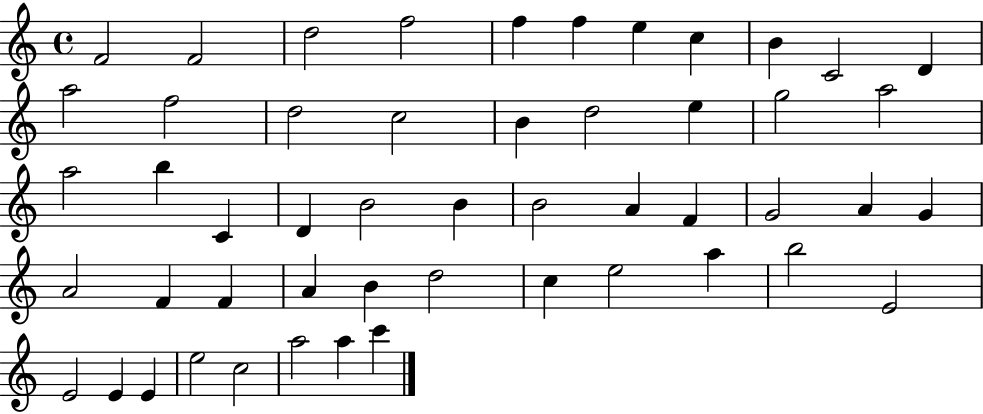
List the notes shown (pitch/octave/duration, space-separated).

F4/h F4/h D5/h F5/h F5/q F5/q E5/q C5/q B4/q C4/h D4/q A5/h F5/h D5/h C5/h B4/q D5/h E5/q G5/h A5/h A5/h B5/q C4/q D4/q B4/h B4/q B4/h A4/q F4/q G4/h A4/q G4/q A4/h F4/q F4/q A4/q B4/q D5/h C5/q E5/h A5/q B5/h E4/h E4/h E4/q E4/q E5/h C5/h A5/h A5/q C6/q